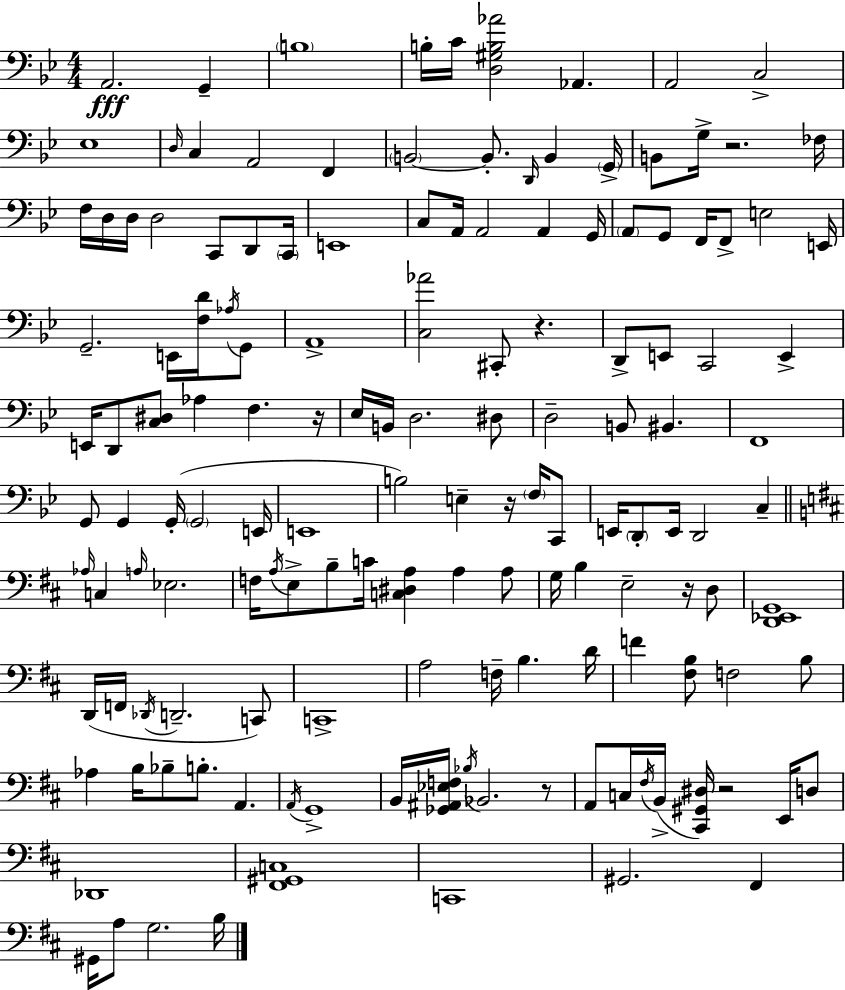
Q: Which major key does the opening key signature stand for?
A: Bb major